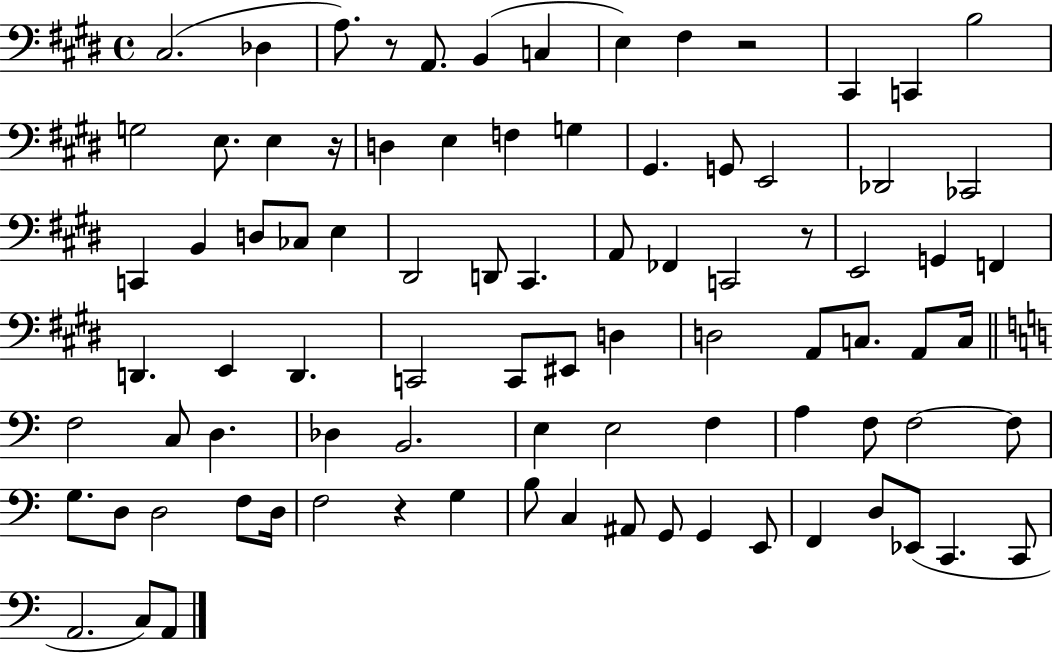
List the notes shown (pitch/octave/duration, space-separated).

C#3/h. Db3/q A3/e. R/e A2/e. B2/q C3/q E3/q F#3/q R/h C#2/q C2/q B3/h G3/h E3/e. E3/q R/s D3/q E3/q F3/q G3/q G#2/q. G2/e E2/h Db2/h Cb2/h C2/q B2/q D3/e Cb3/e E3/q D#2/h D2/e C#2/q. A2/e Fb2/q C2/h R/e E2/h G2/q F2/q D2/q. E2/q D2/q. C2/h C2/e E#2/e D3/q D3/h A2/e C3/e. A2/e C3/s F3/h C3/e D3/q. Db3/q B2/h. E3/q E3/h F3/q A3/q F3/e F3/h F3/e G3/e. D3/e D3/h F3/e D3/s F3/h R/q G3/q B3/e C3/q A#2/e G2/e G2/q E2/e F2/q D3/e Eb2/e C2/q. C2/e A2/h. C3/e A2/e